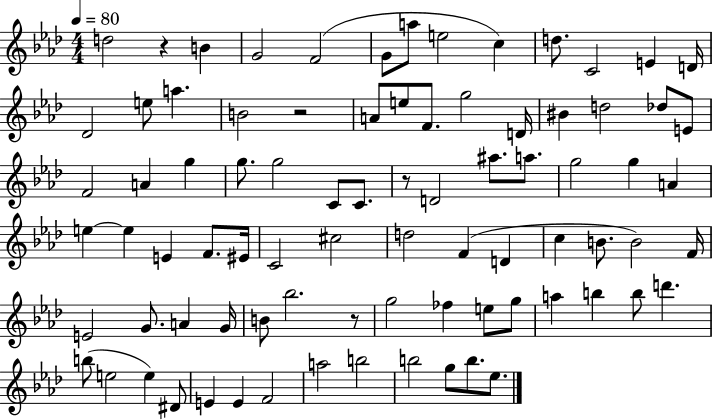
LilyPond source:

{
  \clef treble
  \numericTimeSignature
  \time 4/4
  \key aes \major
  \tempo 4 = 80
  d''2 r4 b'4 | g'2 f'2( | g'8 a''8 e''2 c''4) | d''8. c'2 e'4 d'16 | \break des'2 e''8 a''4. | b'2 r2 | a'8 e''8 f'8. g''2 d'16 | bis'4 d''2 des''8 e'8 | \break f'2 a'4 g''4 | g''8. g''2 c'8 c'8. | r8 d'2 ais''8. a''8. | g''2 g''4 a'4 | \break e''4~ e''4 e'4 f'8. eis'16 | c'2 cis''2 | d''2 f'4( d'4 | c''4 b'8. b'2) f'16 | \break e'2 g'8. a'4 g'16 | b'8 bes''2. r8 | g''2 fes''4 e''8 g''8 | a''4 b''4 b''8 d'''4. | \break b''8( e''2 e''4) dis'8 | e'4 e'4 f'2 | a''2 b''2 | b''2 g''8 b''8. ees''8. | \break \bar "|."
}